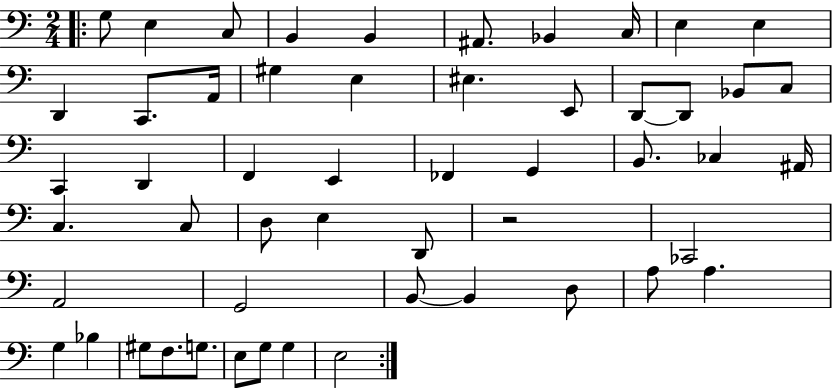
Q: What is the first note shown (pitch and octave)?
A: G3